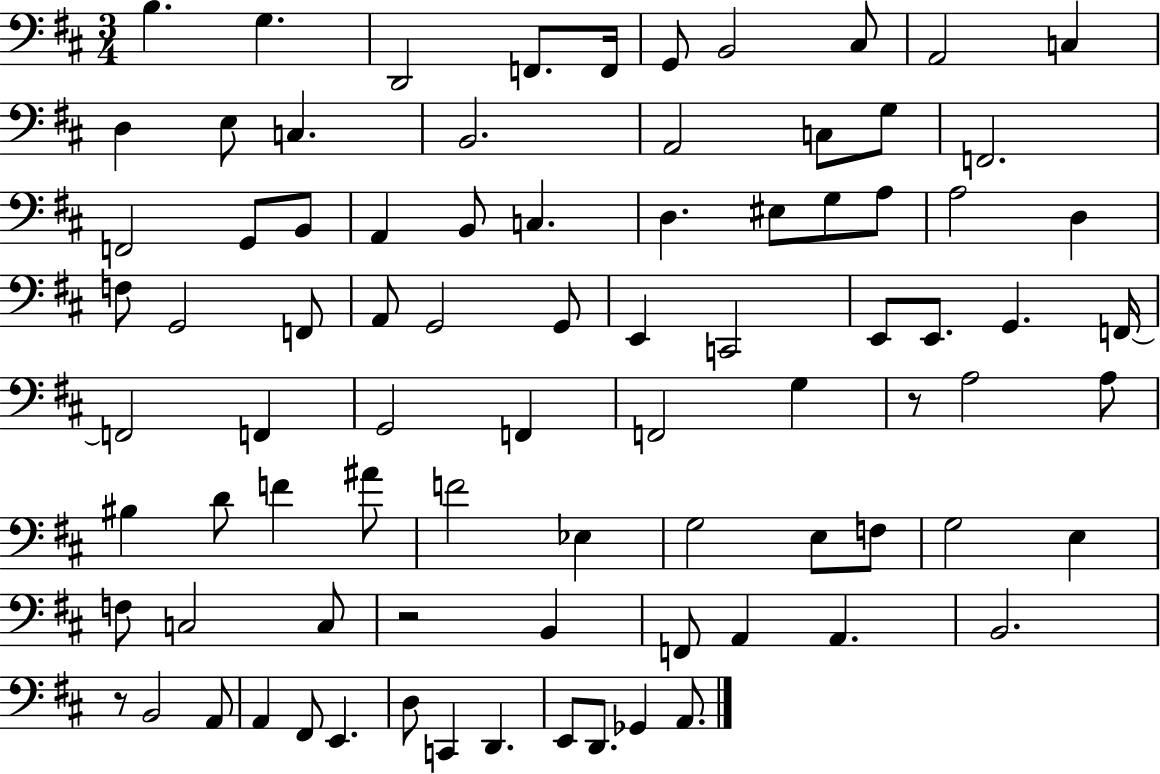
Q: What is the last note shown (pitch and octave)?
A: A2